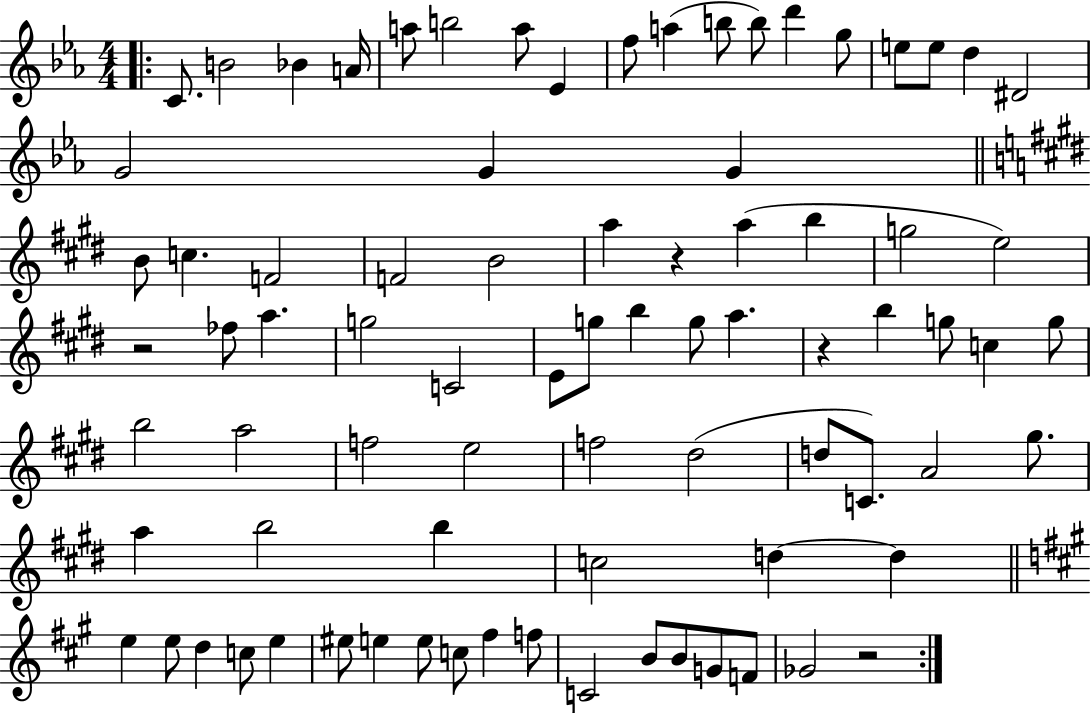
X:1
T:
M:4/4
L:1/8
K:Eb
|: C3/2 =B4 _B2 =A/2 | =a =b4 =a E2 | f (=a2 =b =b) d'2 g | =e =e d2 ^D4 |
G4 G2 G2 ||
K:E
B =c3 =F4 | =F4 B4 | a2 z2 (a2 b2 | =g4 e4) |
z4 _f a3 | =g4 =C4 | E =g b2 =g a3 | z2 b2 =g =c2 =g |
b4 a4 | =f4 e4 | =f4 (d4 | =d =C3/2) A4 g3/2 |
a2 b4 b2 | =c4 =d2- =d2 ||
K:A
e2 e d2 =c e2 | ^e =e2 =e =c f2 =f | =C4 B B =G =F | _G4 z4 :|